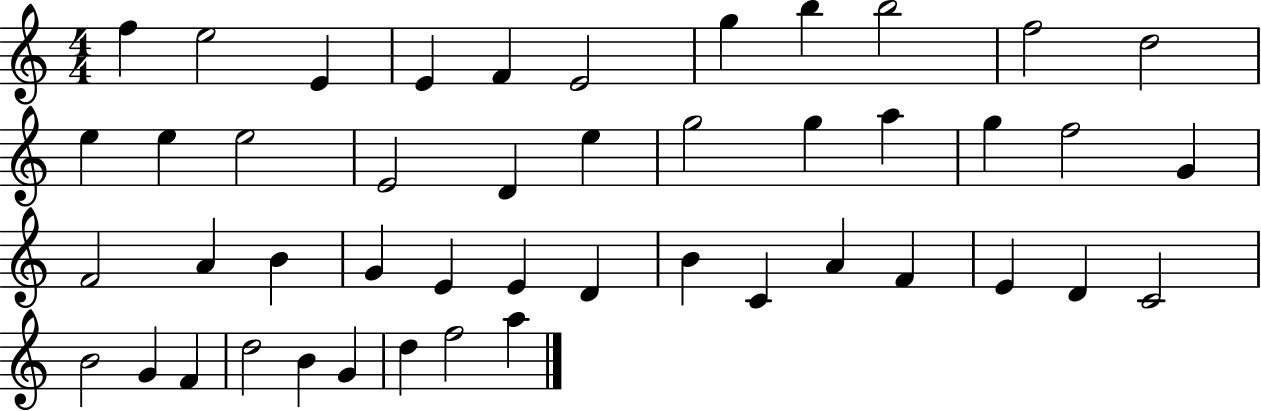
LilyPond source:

{
  \clef treble
  \numericTimeSignature
  \time 4/4
  \key c \major
  f''4 e''2 e'4 | e'4 f'4 e'2 | g''4 b''4 b''2 | f''2 d''2 | \break e''4 e''4 e''2 | e'2 d'4 e''4 | g''2 g''4 a''4 | g''4 f''2 g'4 | \break f'2 a'4 b'4 | g'4 e'4 e'4 d'4 | b'4 c'4 a'4 f'4 | e'4 d'4 c'2 | \break b'2 g'4 f'4 | d''2 b'4 g'4 | d''4 f''2 a''4 | \bar "|."
}